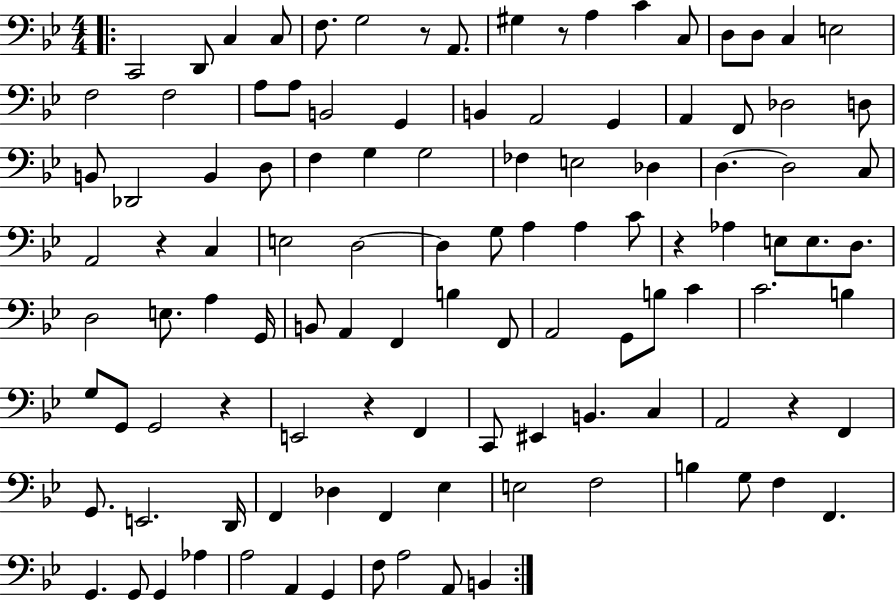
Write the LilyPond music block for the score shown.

{
  \clef bass
  \numericTimeSignature
  \time 4/4
  \key bes \major
  \repeat volta 2 { \bar ".|:" c,2 d,8 c4 c8 | f8. g2 r8 a,8. | gis4 r8 a4 c'4 c8 | d8 d8 c4 e2 | \break f2 f2 | a8 a8 b,2 g,4 | b,4 a,2 g,4 | a,4 f,8 des2 d8 | \break b,8 des,2 b,4 d8 | f4 g4 g2 | fes4 e2 des4 | d4.~ d2 c8 | \break a,2 r4 c4 | e2 d2~ | d4 g8 a4 a4 c'8 | r4 aes4 e8 e8. d8. | \break d2 e8. a4 g,16 | b,8 a,4 f,4 b4 f,8 | a,2 g,8 b8 c'4 | c'2. b4 | \break g8 g,8 g,2 r4 | e,2 r4 f,4 | c,8 eis,4 b,4. c4 | a,2 r4 f,4 | \break g,8. e,2. d,16 | f,4 des4 f,4 ees4 | e2 f2 | b4 g8 f4 f,4. | \break g,4. g,8 g,4 aes4 | a2 a,4 g,4 | f8 a2 a,8 b,4 | }
}